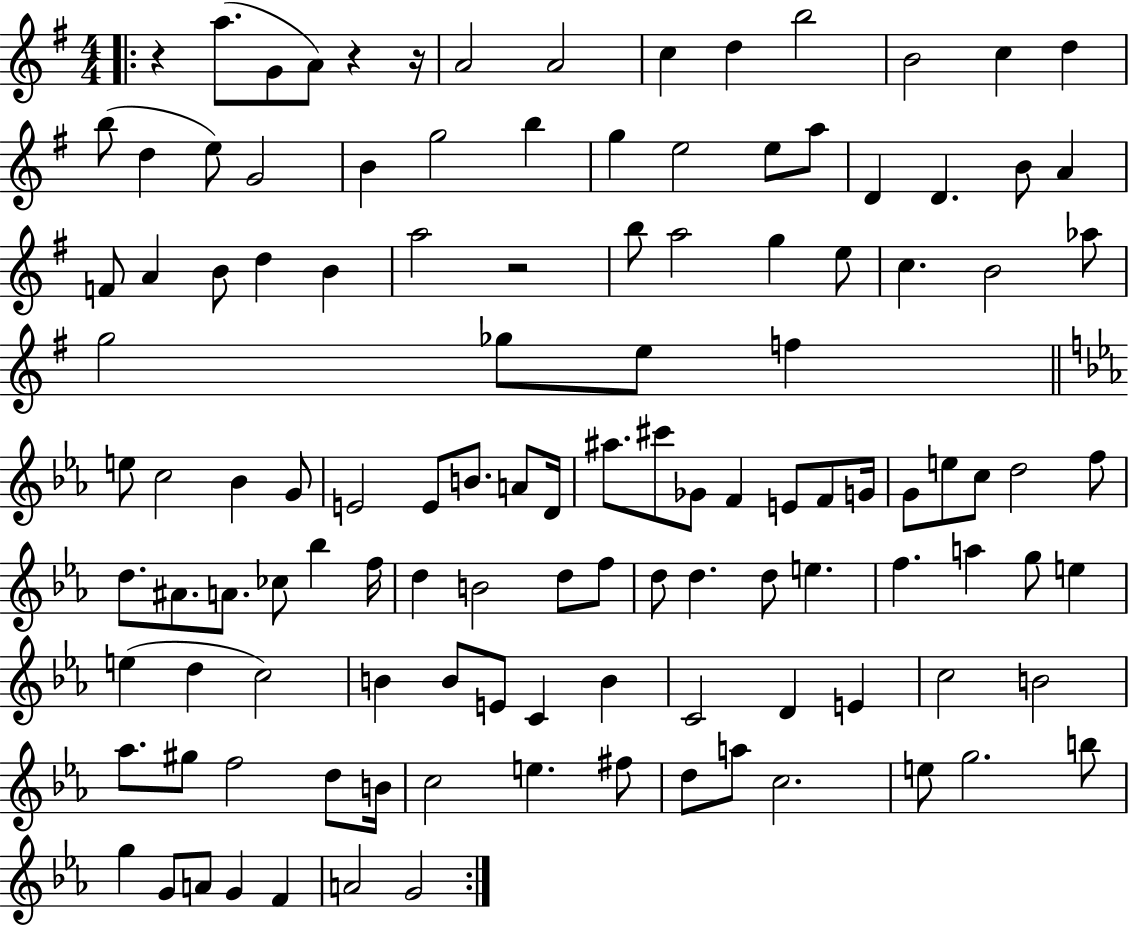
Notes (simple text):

R/q A5/e. G4/e A4/e R/q R/s A4/h A4/h C5/q D5/q B5/h B4/h C5/q D5/q B5/e D5/q E5/e G4/h B4/q G5/h B5/q G5/q E5/h E5/e A5/e D4/q D4/q. B4/e A4/q F4/e A4/q B4/e D5/q B4/q A5/h R/h B5/e A5/h G5/q E5/e C5/q. B4/h Ab5/e G5/h Gb5/e E5/e F5/q E5/e C5/h Bb4/q G4/e E4/h E4/e B4/e. A4/e D4/s A#5/e. C#6/e Gb4/e F4/q E4/e F4/e G4/s G4/e E5/e C5/e D5/h F5/e D5/e. A#4/e. A4/e. Cb5/e Bb5/q F5/s D5/q B4/h D5/e F5/e D5/e D5/q. D5/e E5/q. F5/q. A5/q G5/e E5/q E5/q D5/q C5/h B4/q B4/e E4/e C4/q B4/q C4/h D4/q E4/q C5/h B4/h Ab5/e. G#5/e F5/h D5/e B4/s C5/h E5/q. F#5/e D5/e A5/e C5/h. E5/e G5/h. B5/e G5/q G4/e A4/e G4/q F4/q A4/h G4/h